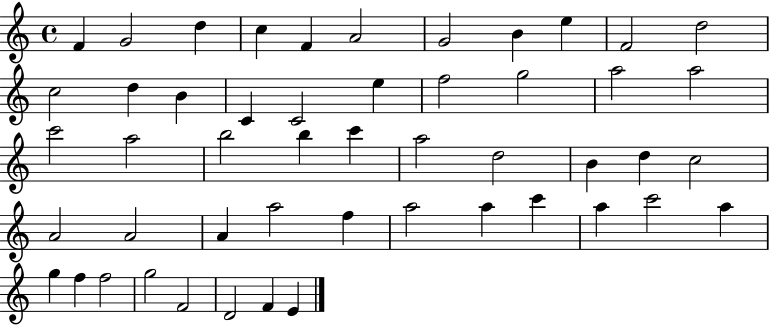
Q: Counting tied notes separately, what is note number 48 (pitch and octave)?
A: D4